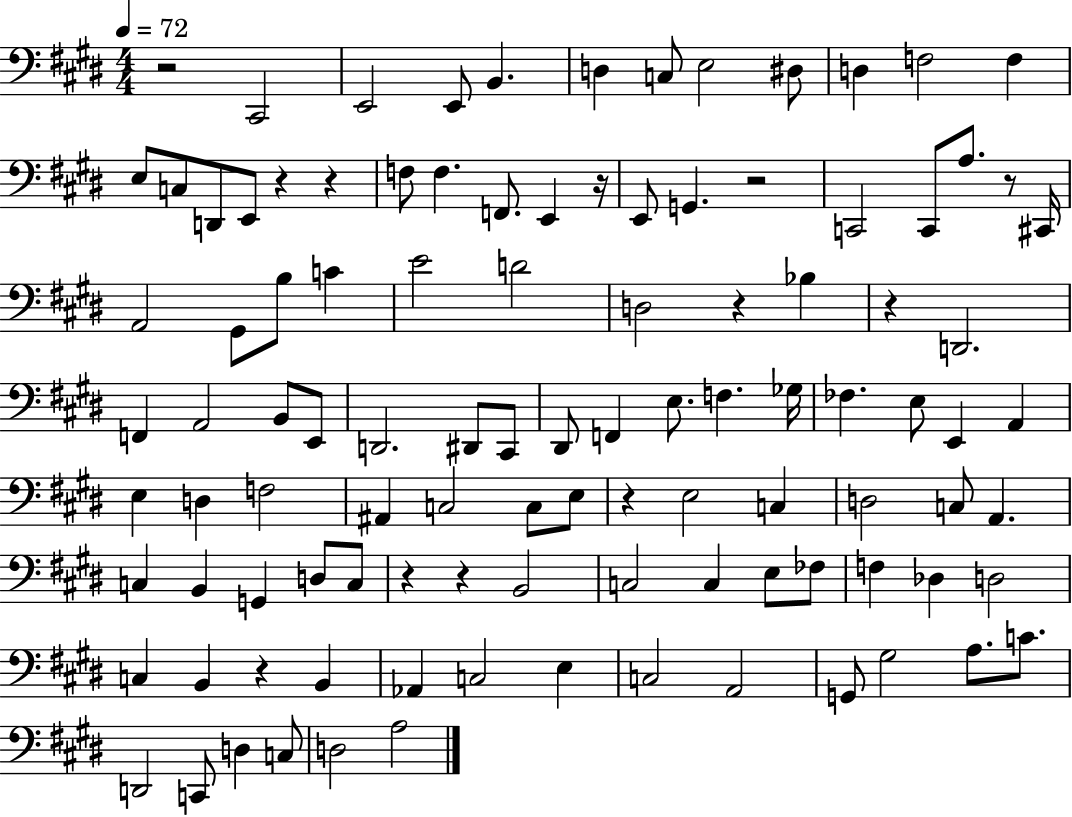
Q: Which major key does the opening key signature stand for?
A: E major